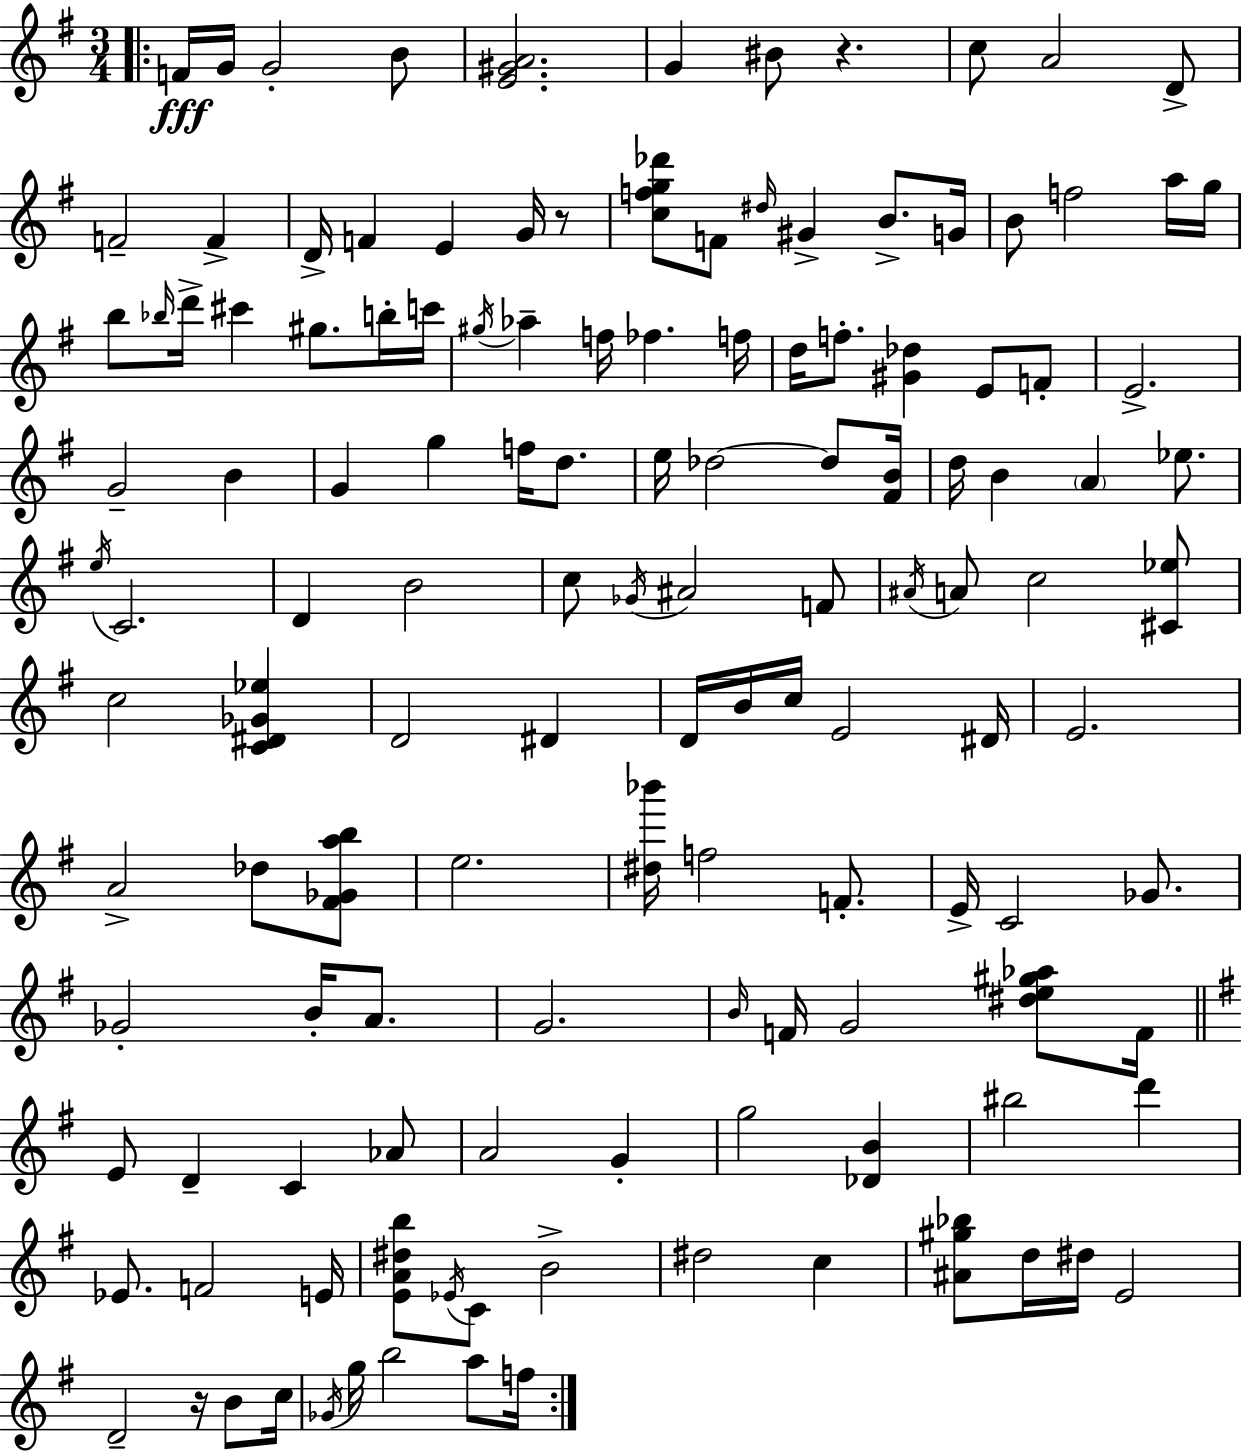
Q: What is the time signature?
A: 3/4